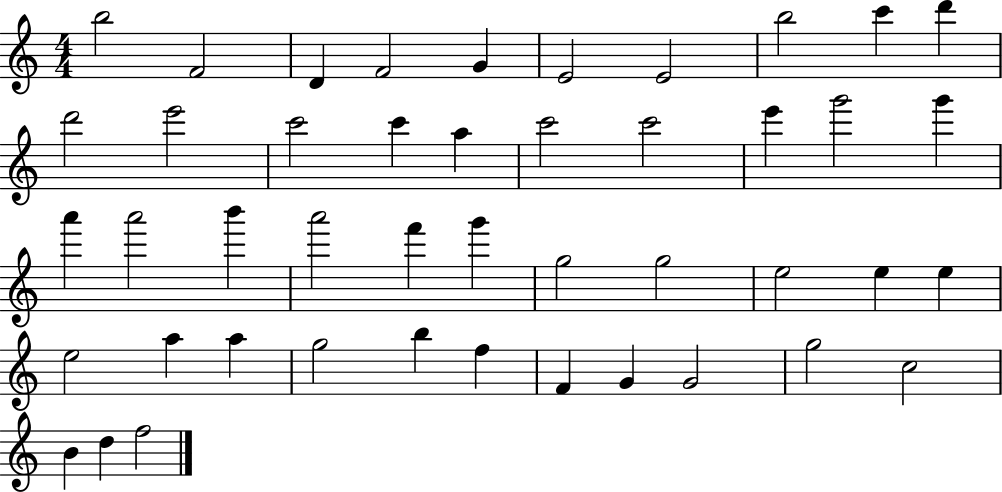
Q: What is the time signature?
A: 4/4